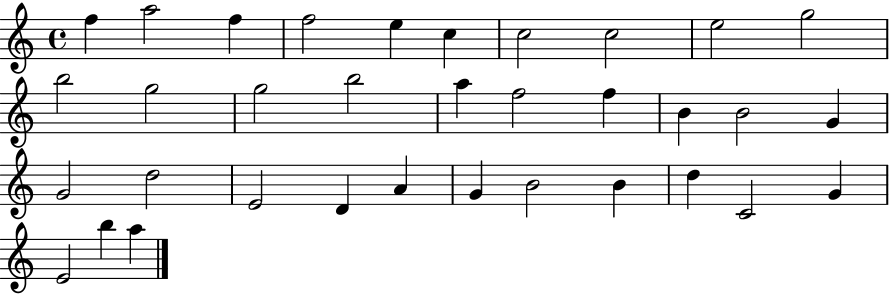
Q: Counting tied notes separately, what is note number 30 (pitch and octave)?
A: C4